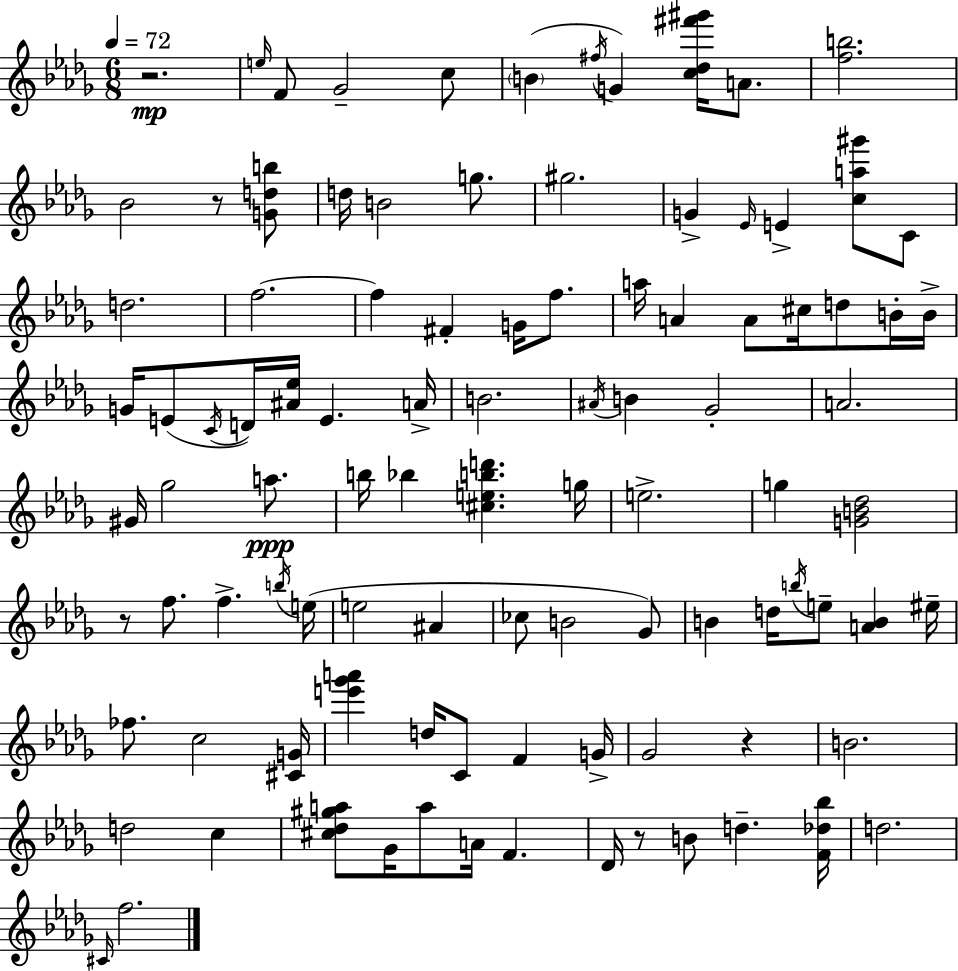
X:1
T:
M:6/8
L:1/8
Q:1/4=72
K:Bbm
!mp!z6 | {=e/2} F !tenuto!G4 c | (=B2 {/^f/2} =G2) [cd^f'^g']/2 =A3/2 | [f=b]6 |
B4 z [=G=d=b] | =d/2 =B4 =g3/2 | ^g6 | !accent!=G2 {E/2} !accent!=E2 [c=a^g'] C |
=d6 | f6- | f2 .^F2 =G/2 =f3/2 | =a/2 =A2 =A ^c/2 =d .=B/2 !accent!=B/2 |
=G/2 (=E {/C/2} =D/2) [^A_e]/2 =E3 !accent!=A/2 | =B6 | {/^A/2} =B2 .G4 | =A6 |
^G/2 _g4 !ppp!=a3/2 | =b/2 _b2 [^c=e=b=d']3 =g/2 | !accent!=e6 | =g2 [=G=Bd]4 |
z f3/2 !accent!f3 {/=b/2} (=e/2 | =e4 ^A2 | _c =B4 G) | =B2 =d/2 {/=b/2} !tenuto!=e [=A=B]2 !tenuto!^e/2 |
_f3/2 c4 [^C=G]/2 | [=e'g'=a']2 =d/2 C F2 !accent!=G/2 | G4 z2 | =B6 |
=d4 c2 | [^cd^g=a] _G/2 =a =A/2 F3 | D/2 z =B !tenuto!=d3 [F_d_b]/2 | =d6 |
{^C/2} f6 |]